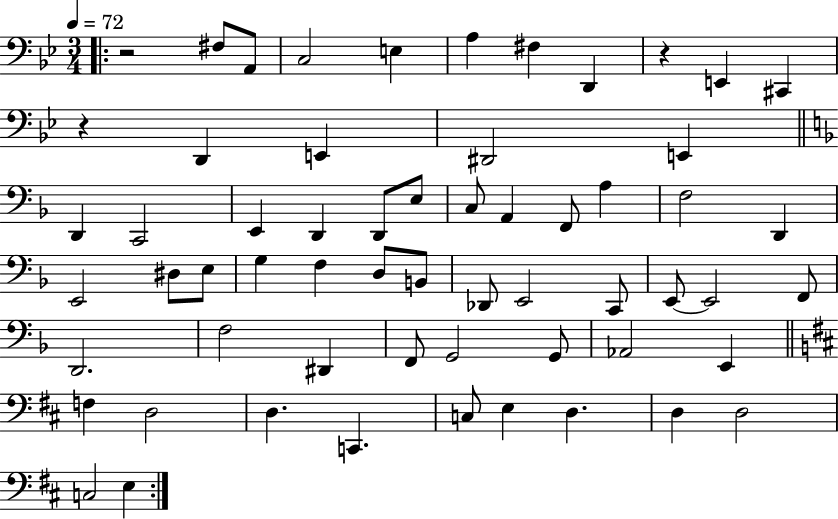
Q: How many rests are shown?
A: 3